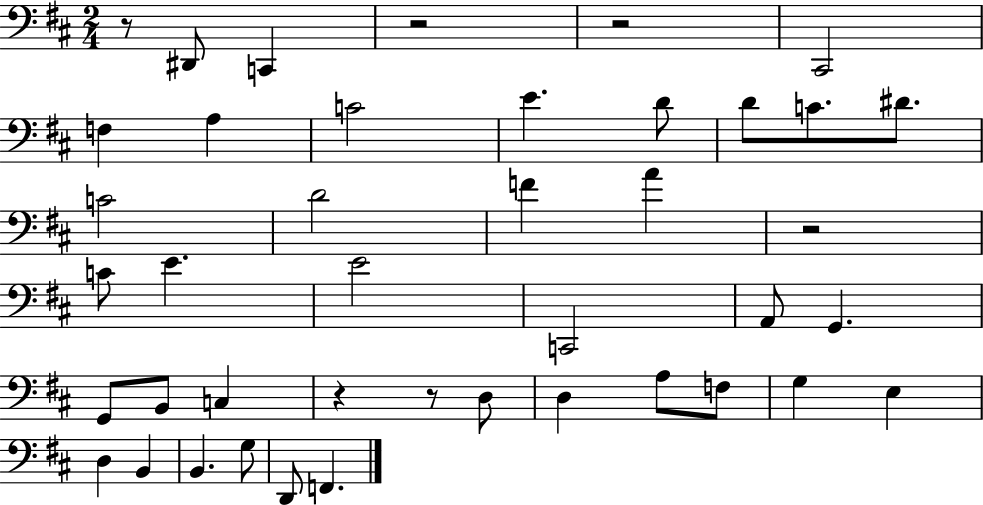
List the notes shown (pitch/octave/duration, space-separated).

R/e D#2/e C2/q R/h R/h C#2/h F3/q A3/q C4/h E4/q. D4/e D4/e C4/e. D#4/e. C4/h D4/h F4/q A4/q R/h C4/e E4/q. E4/h C2/h A2/e G2/q. G2/e B2/e C3/q R/q R/e D3/e D3/q A3/e F3/e G3/q E3/q D3/q B2/q B2/q. G3/e D2/e F2/q.